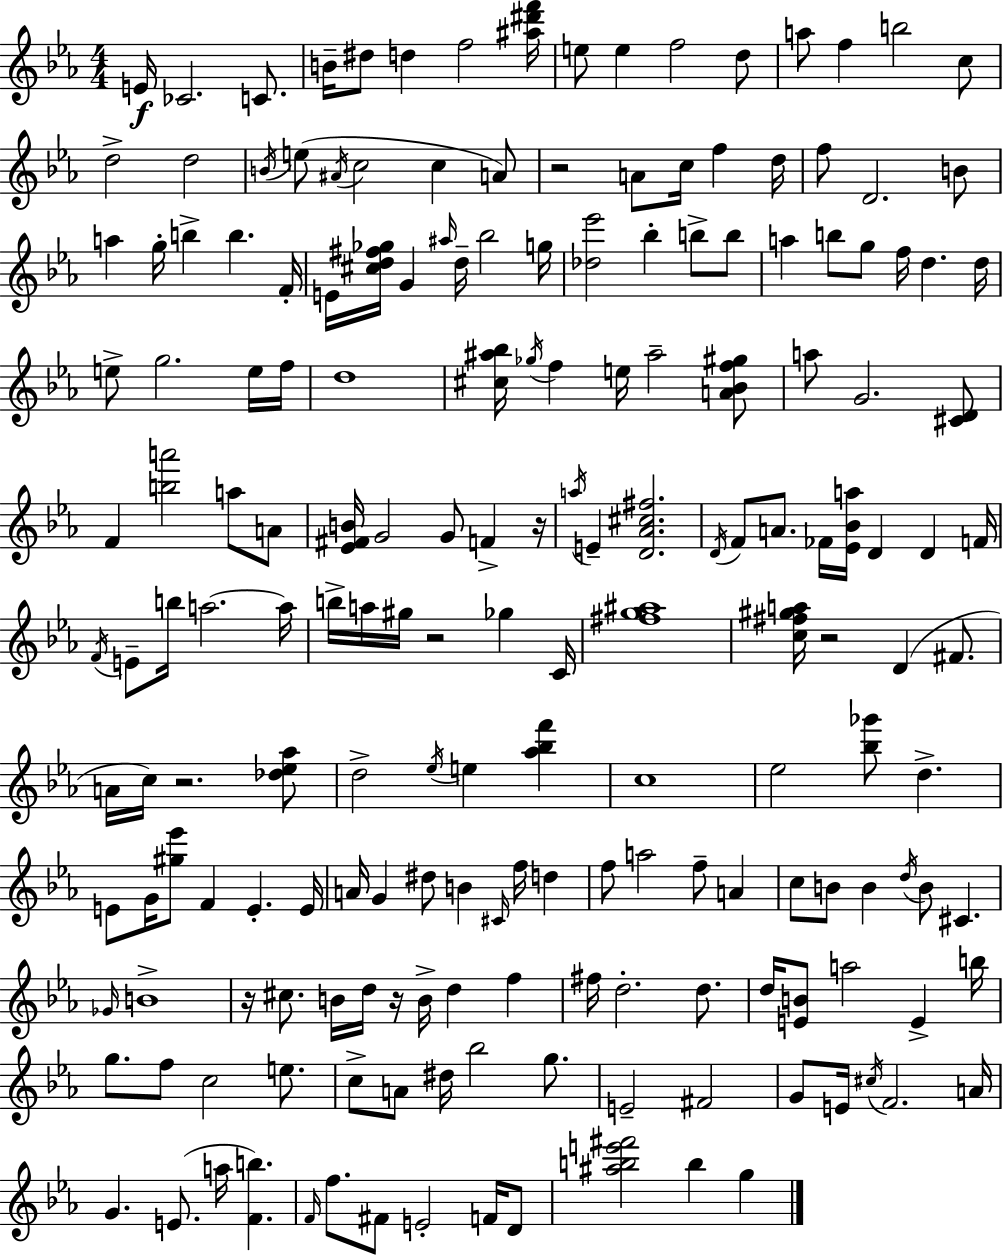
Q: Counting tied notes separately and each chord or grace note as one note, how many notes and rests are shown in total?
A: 186